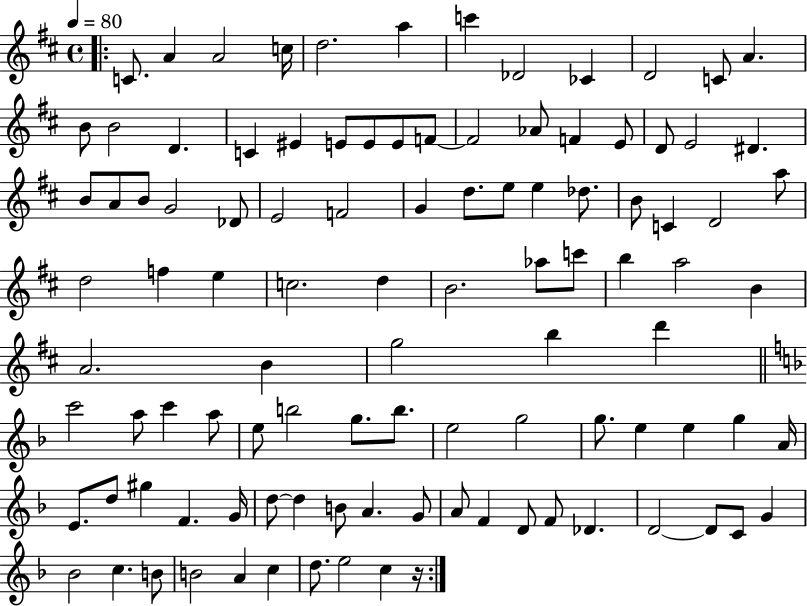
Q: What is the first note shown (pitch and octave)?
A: C4